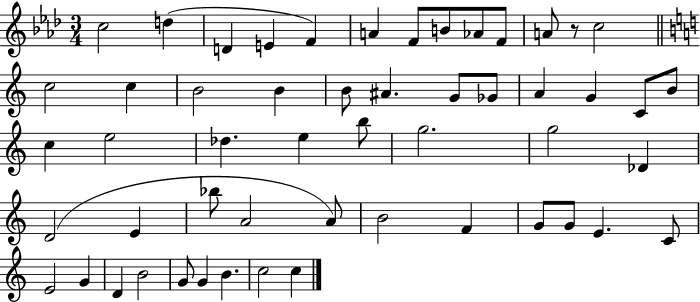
{
  \clef treble
  \numericTimeSignature
  \time 3/4
  \key aes \major
  c''2 d''4( | d'4 e'4 f'4) | a'4 f'8 b'8 aes'8 f'8 | a'8 r8 c''2 | \break \bar "||" \break \key c \major c''2 c''4 | b'2 b'4 | b'8 ais'4. g'8 ges'8 | a'4 g'4 c'8 b'8 | \break c''4 e''2 | des''4. e''4 b''8 | g''2. | g''2 des'4 | \break d'2( e'4 | bes''8 a'2 a'8) | b'2 f'4 | g'8 g'8 e'4. c'8 | \break e'2 g'4 | d'4 b'2 | g'8 g'4 b'4. | c''2 c''4 | \break \bar "|."
}